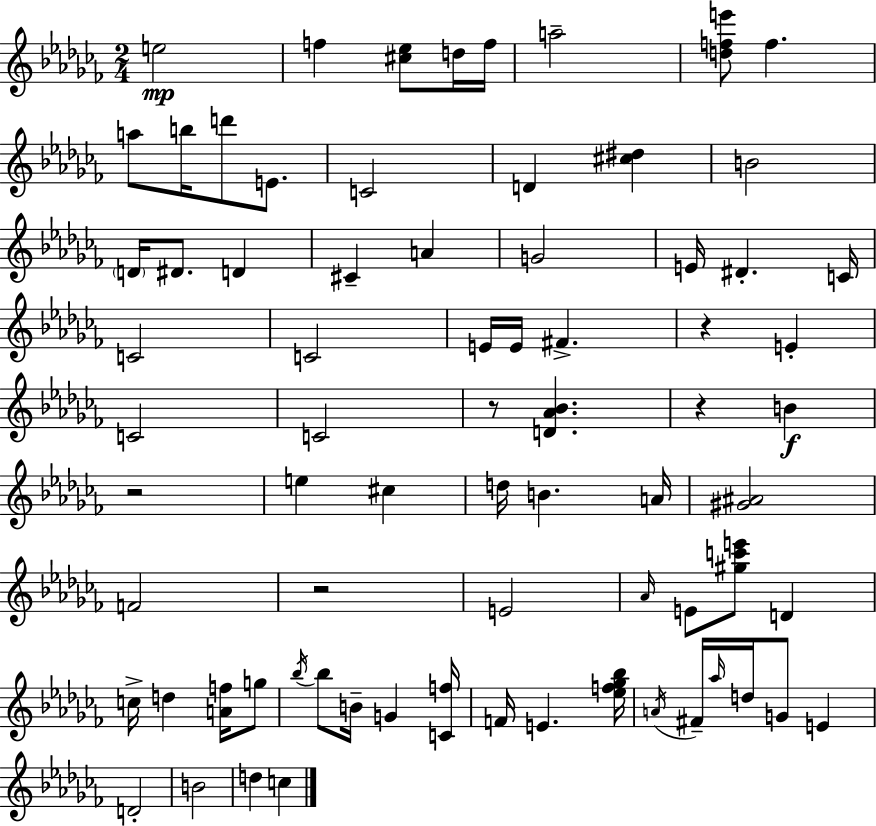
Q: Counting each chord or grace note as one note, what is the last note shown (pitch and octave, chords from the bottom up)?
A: C5